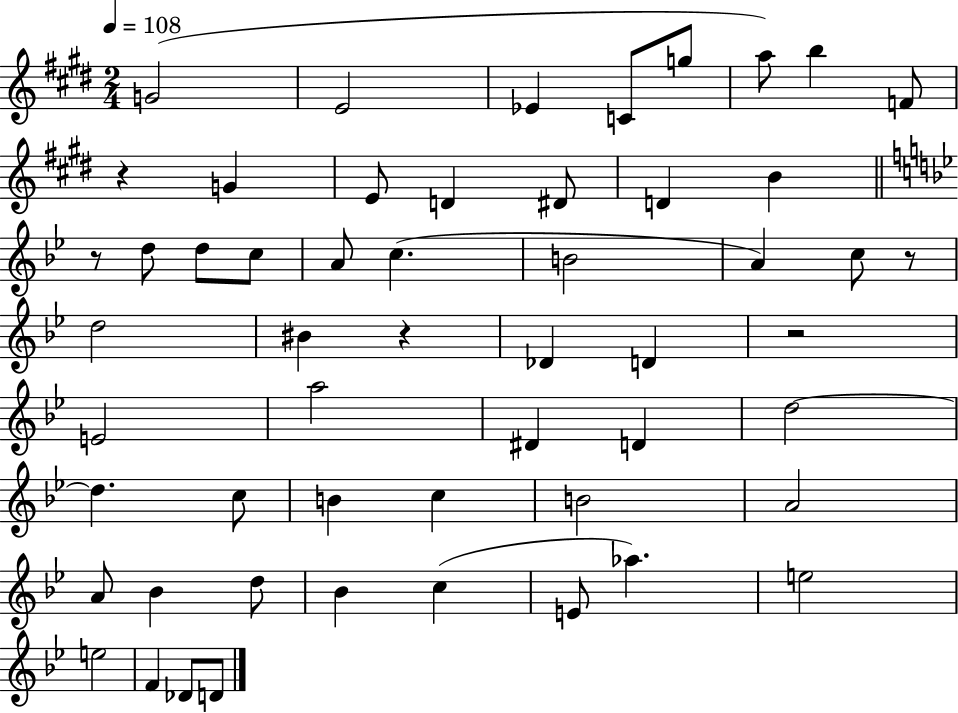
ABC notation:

X:1
T:
M:2/4
L:1/8
Q:1/4=108
K:E
(=G4 | E4 | _E2 =C =g | a) b2 =F |
z2 =G2 | E =D2 ^D | =D2 B2 ||
K:Gm
z d d c | A (c3 | =B4 | A2) c z |
d4 | ^B2 z2 | _D2 =D2 | z4 |
=E4 | a4 | ^D2 =D2 | d4- |
d3 c | =B2 c2 | =B4 | A4 |
A B2 d | B2 (c2 | =E _a3) | =e4 |
=e4 | F2 _D =D |]